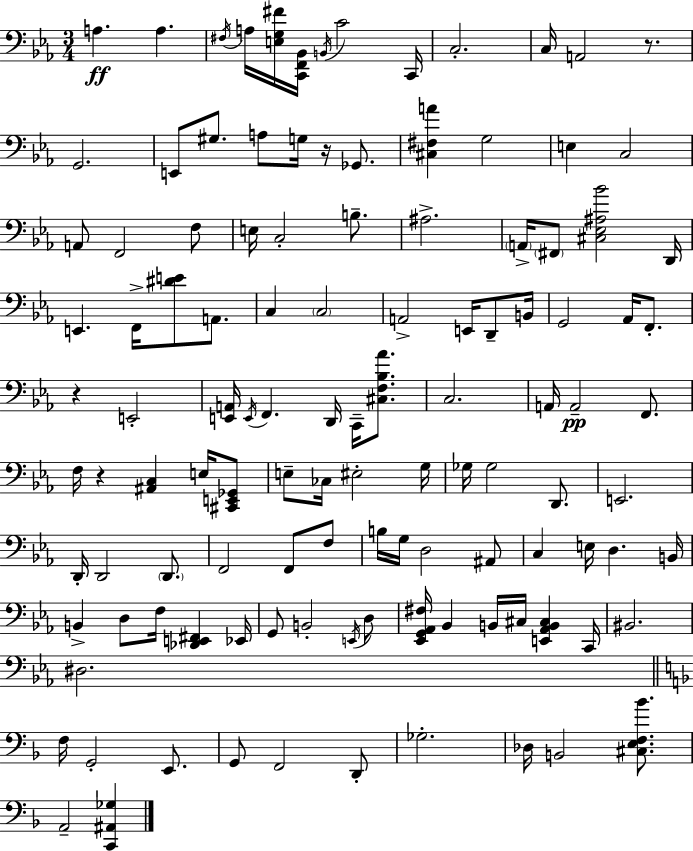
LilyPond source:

{
  \clef bass
  \numericTimeSignature
  \time 3/4
  \key c \minor
  a4.\ff a4. | \acciaccatura { fis16 } a16 <e g fis'>16 <c, f, bes,>16 \acciaccatura { b,16 } c'2 c,16 | c2.-. | c16 a,2 r8. | \break g,2. | e,8 gis8. a8 g16 r16 ges,8. | <cis fis a'>4 g2 | e4 c2 | \break a,8 f,2 f8 | e16 c2-. b8.-- | ais2.-> | \parenthesize a,16-> \parenthesize fis,8 <cis ees ais bes'>2 d,16 | \break e,4. f,16-> <dis' e'>8 a,8. | c4 \parenthesize c2 | a,2-> e,16 d,8-- b,16 | g,2 aes,16 f,8.-. | \break r4 e,2-. | <e, a,>16 \acciaccatura { e,16 } f,4. d,16 c,16-- <cis f bes aes'>8. | c2. | a,16 a,2--\pp f,8. | \break f16 r4 <ais, c>4 e16 <cis, e, ges,>8 | e8-- ces16 eis2-. g16 | ges16 ges2 d,8. | e,2. | \break d,16-. d,2 \parenthesize d,8. | f,2 f,8 f8 | b16 g16 d2 ais,8 | c4 e16 d4. b,16 | \break b,4-> d8 f16 <des, e, fis,>4 ees,16 | g,8 b,2-. \acciaccatura { e,16 } d8 | <ees, g, aes, fis>16 bes,4 b,16 cis16 <e, aes, b, cis>4 c,16 | bis,2. | \break dis2. | \bar "||" \break \key d \minor f16 g,2-. e,8. | g,8 f,2 d,8-. | ges2.-. | des16 b,2 <cis e f bes'>8. | \break a,2-- <c, ais, ges>4 | \bar "|."
}